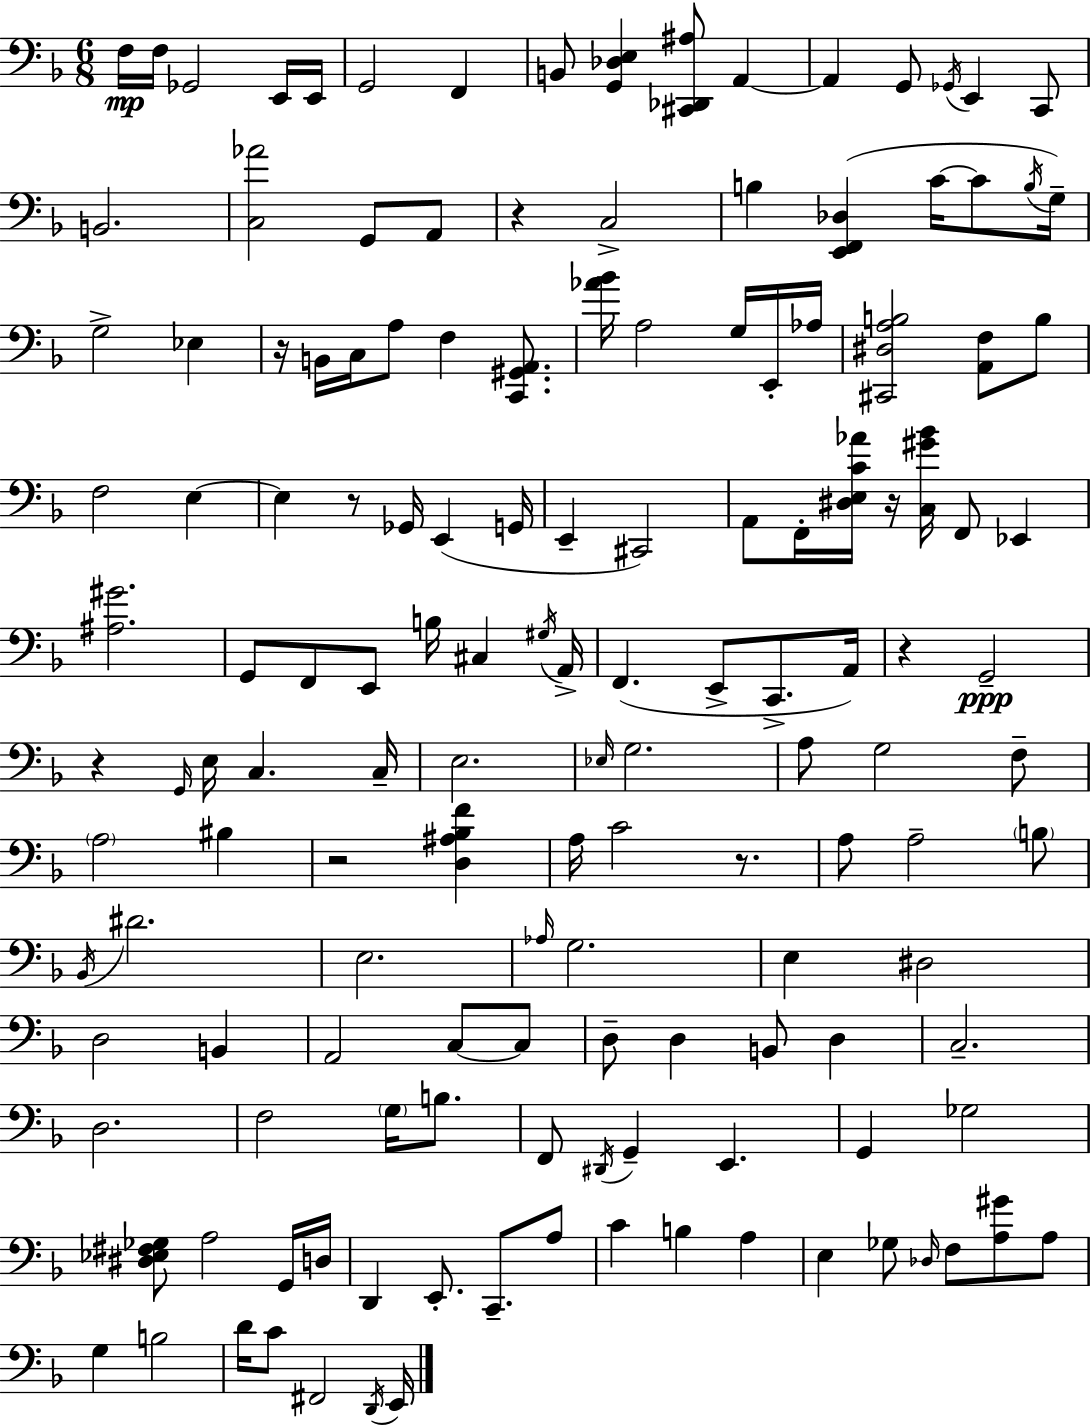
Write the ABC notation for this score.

X:1
T:
M:6/8
L:1/8
K:Dm clef=bass
!mp!F,/2 F,/2 _G,,4 E,,/2 E,,/2 | G,,4 F,,2 | =B,, [G,,_D,E,]2 [^C,,_D,,^A,] =A,,2- | A,,2 G,, {/_G,,/2} E,,2 C,, |
=B,,6 | [C,_A]4 G,, =A,, | z2 !accent!C,4 | =B,2 ([E,,F,,_D,]2 C/2- C {/=B,/2} !tenuto!G,/2) |
!accent!G,4 _E,2 | z/2 =B,,/2 C,/2 A, F,2 [C,,^G,,A,,]3/2 | [_AB]/2 =A,4 G,/2 .E,,/2 _A,/2 | [^C,,^D,A,=B,]4 [A,,F,] =B, |
F,4 E,2- | E,2 z _G,,/2 (E,,2 =G,,/2 | !tenuto!E,,2 ^C,,4) | A,, .F,,/2 [^D,E,C_A]/2 z/2 [C,^GB]/2 F,, _E,,2 |
[^A,^G]6 | G,, F,, E,, =B,/2 ^C,2 {/^G,/2} !accent!A,,/2 | (F,,3 !accent!E,, !accent!C,,3/2 A,,/2) | z2 !ppp!!tenuto!G,,4 |
z2 {G,,/2} E,/2 C,3 !tenuto!C,/2 | E,6 | {_E,/2} G,6 | A, G,4 !tenuto!F, |
A,4 ^B,2 | z4 [D,^A,B,F]2 | A,/2 C4 z3/2 | A, !tenuto!A,4 =B, |
{/B,,/2} ^D6 | E,6 | {_A,/2} G,6 | E,2 ^D,4 |
D,4 =B,,2 | A,,4 C,- C, | !tenuto!D, D,2 =B,, D,2 | !tenuto!C,6 |
D,6 | F,4 G,/2 =B,3/2 | F,, {/^D,,/2} !tenuto!G,,2 E,,3 | G,,2 _G,4 |
[^D,_E,^F,_G,] A,4 =G,,/2 =D,/2 | D,,2 .E,,3/2 !tenuto!C,,3/2 A, | C2 =B,2 A,2 | E,2 _G, {_D,/2} F, [A,^G] A, |
G,2 =B,4 | D/2 C ^F,,4 {/D,,/2} E,,/2 |]